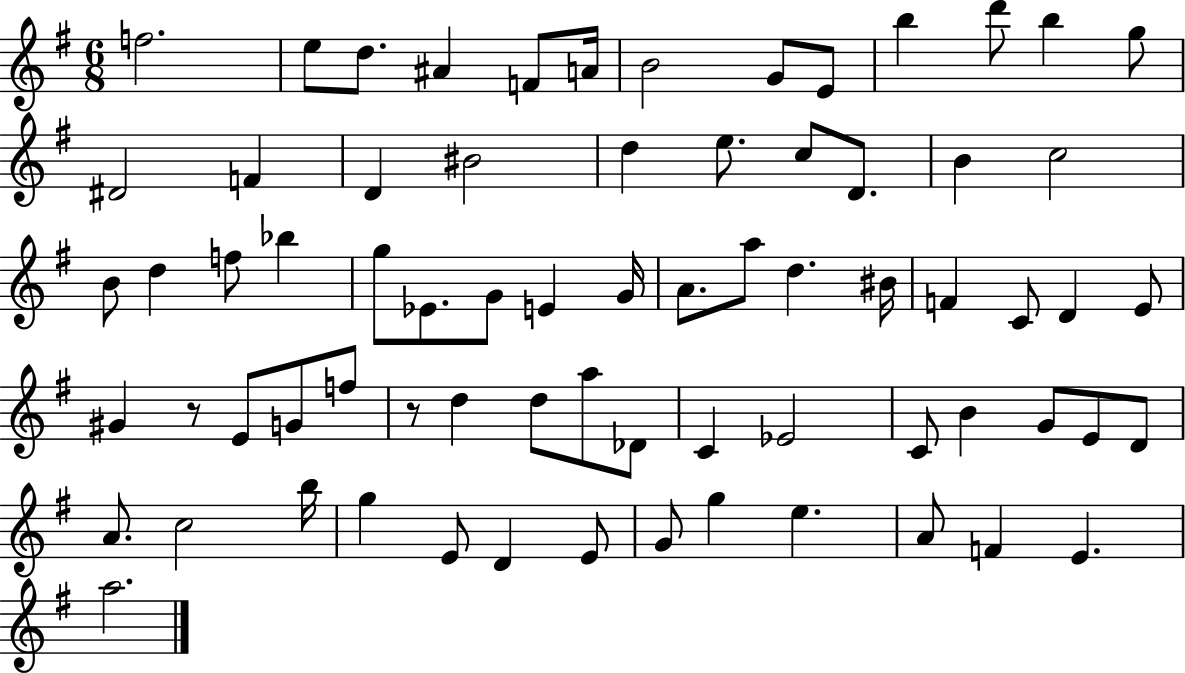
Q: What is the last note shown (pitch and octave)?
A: A5